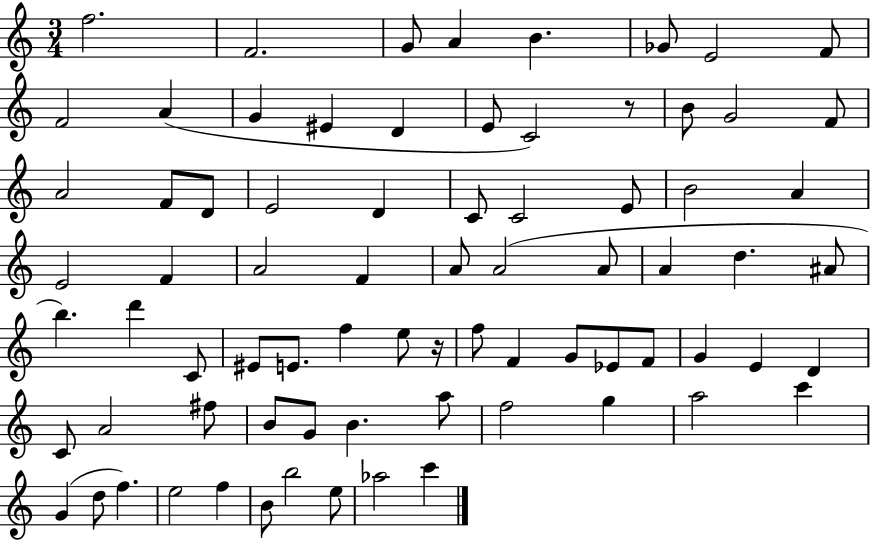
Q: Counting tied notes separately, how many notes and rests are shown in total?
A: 76